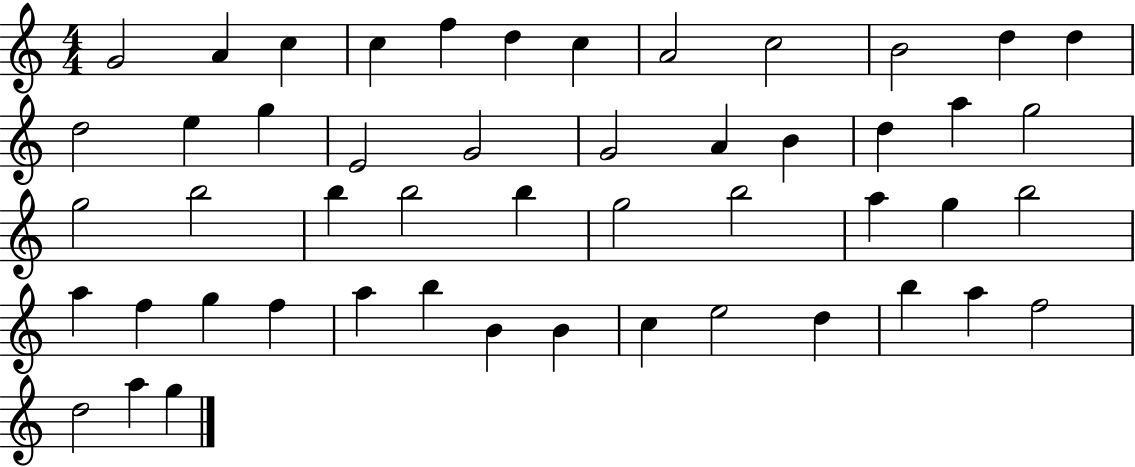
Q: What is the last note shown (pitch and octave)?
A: G5